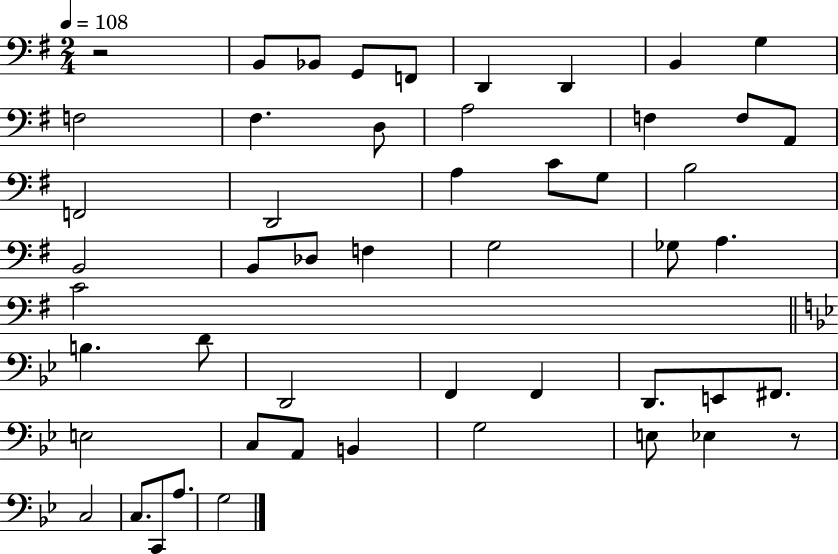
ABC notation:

X:1
T:
M:2/4
L:1/8
Q:1/4=108
K:G clef=bass
z4 | B,, _B,, G,, =F,, | D,,2 D,,2 | B,,2 G,2 |
=F,4 | F,3 D, | A,4 | =F,2 =F, A,, |
=F,,4 | D,,4 | A,2 C G, | B,4 |
B,,4 | B,, _D, =F,2 | G,4 | _G, A,3 |
C4 ||
K:Gm clef=bass
=B,3 D | D,,4 | F,,2 F,,2 | D,,3/2 =E,, ^F,,3/2 |
=E,4 | C, A,, =B,,2 | G,4 | =E, _E,2 z |
C,4 | C,3/2 C,, A,3/2 | G,4 |]